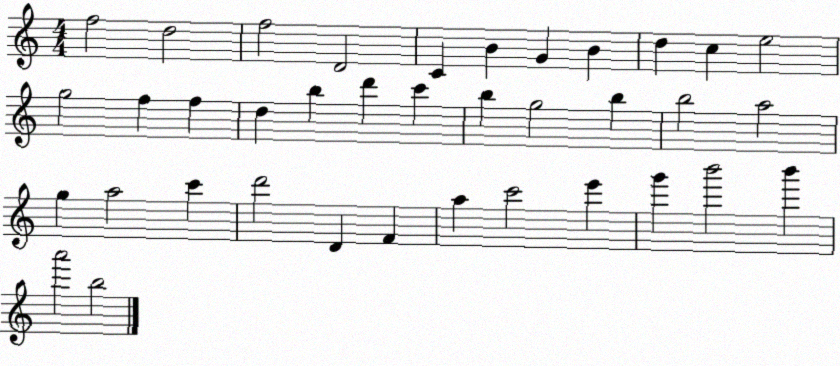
X:1
T:
M:4/4
L:1/8
K:C
f4 d4 | f4 D4 | C2 B2 G2 B2 | d2 c2 e4 |
g4 f2 f2 | d2 b2 d'2 c'2 | b2 g4 b2 | b4 a4 |
g2 a4 c'2 | d'4 D2 F2 | a2 c'4 e'2 | g'2 b'4 b'2 |
a'4 b4 |]